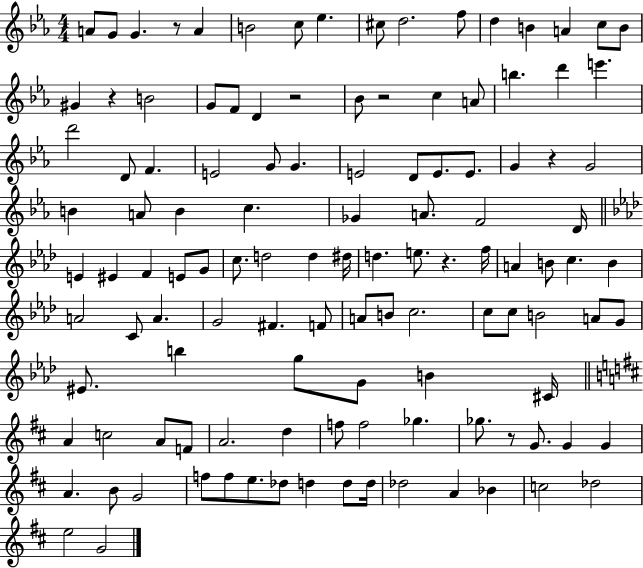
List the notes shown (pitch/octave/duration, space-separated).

A4/e G4/e G4/q. R/e A4/q B4/h C5/e Eb5/q. C#5/e D5/h. F5/e D5/q B4/q A4/q C5/e B4/e G#4/q R/q B4/h G4/e F4/e D4/q R/h Bb4/e R/h C5/q A4/e B5/q. D6/q E6/q. D6/h D4/e F4/q. E4/h G4/e G4/q. E4/h D4/e E4/e. E4/e. G4/q R/q G4/h B4/q A4/e B4/q C5/q. Gb4/q A4/e. F4/h D4/s E4/q E#4/q F4/q E4/e G4/e C5/e. D5/h D5/q D#5/s D5/q. E5/e. R/q. F5/s A4/q B4/e C5/q. B4/q A4/h C4/e A4/q. G4/h F#4/q. F4/e A4/e B4/e C5/h. C5/e C5/e B4/h A4/e G4/e E#4/e. B5/q G5/e G4/e B4/q C#4/s A4/q C5/h A4/e F4/e A4/h. D5/q F5/e F5/h Gb5/q. Gb5/e. R/e G4/e. G4/q G4/q A4/q. B4/e G4/h F5/e F5/e E5/e. Db5/e D5/q D5/e D5/s Db5/h A4/q Bb4/q C5/h Db5/h E5/h G4/h